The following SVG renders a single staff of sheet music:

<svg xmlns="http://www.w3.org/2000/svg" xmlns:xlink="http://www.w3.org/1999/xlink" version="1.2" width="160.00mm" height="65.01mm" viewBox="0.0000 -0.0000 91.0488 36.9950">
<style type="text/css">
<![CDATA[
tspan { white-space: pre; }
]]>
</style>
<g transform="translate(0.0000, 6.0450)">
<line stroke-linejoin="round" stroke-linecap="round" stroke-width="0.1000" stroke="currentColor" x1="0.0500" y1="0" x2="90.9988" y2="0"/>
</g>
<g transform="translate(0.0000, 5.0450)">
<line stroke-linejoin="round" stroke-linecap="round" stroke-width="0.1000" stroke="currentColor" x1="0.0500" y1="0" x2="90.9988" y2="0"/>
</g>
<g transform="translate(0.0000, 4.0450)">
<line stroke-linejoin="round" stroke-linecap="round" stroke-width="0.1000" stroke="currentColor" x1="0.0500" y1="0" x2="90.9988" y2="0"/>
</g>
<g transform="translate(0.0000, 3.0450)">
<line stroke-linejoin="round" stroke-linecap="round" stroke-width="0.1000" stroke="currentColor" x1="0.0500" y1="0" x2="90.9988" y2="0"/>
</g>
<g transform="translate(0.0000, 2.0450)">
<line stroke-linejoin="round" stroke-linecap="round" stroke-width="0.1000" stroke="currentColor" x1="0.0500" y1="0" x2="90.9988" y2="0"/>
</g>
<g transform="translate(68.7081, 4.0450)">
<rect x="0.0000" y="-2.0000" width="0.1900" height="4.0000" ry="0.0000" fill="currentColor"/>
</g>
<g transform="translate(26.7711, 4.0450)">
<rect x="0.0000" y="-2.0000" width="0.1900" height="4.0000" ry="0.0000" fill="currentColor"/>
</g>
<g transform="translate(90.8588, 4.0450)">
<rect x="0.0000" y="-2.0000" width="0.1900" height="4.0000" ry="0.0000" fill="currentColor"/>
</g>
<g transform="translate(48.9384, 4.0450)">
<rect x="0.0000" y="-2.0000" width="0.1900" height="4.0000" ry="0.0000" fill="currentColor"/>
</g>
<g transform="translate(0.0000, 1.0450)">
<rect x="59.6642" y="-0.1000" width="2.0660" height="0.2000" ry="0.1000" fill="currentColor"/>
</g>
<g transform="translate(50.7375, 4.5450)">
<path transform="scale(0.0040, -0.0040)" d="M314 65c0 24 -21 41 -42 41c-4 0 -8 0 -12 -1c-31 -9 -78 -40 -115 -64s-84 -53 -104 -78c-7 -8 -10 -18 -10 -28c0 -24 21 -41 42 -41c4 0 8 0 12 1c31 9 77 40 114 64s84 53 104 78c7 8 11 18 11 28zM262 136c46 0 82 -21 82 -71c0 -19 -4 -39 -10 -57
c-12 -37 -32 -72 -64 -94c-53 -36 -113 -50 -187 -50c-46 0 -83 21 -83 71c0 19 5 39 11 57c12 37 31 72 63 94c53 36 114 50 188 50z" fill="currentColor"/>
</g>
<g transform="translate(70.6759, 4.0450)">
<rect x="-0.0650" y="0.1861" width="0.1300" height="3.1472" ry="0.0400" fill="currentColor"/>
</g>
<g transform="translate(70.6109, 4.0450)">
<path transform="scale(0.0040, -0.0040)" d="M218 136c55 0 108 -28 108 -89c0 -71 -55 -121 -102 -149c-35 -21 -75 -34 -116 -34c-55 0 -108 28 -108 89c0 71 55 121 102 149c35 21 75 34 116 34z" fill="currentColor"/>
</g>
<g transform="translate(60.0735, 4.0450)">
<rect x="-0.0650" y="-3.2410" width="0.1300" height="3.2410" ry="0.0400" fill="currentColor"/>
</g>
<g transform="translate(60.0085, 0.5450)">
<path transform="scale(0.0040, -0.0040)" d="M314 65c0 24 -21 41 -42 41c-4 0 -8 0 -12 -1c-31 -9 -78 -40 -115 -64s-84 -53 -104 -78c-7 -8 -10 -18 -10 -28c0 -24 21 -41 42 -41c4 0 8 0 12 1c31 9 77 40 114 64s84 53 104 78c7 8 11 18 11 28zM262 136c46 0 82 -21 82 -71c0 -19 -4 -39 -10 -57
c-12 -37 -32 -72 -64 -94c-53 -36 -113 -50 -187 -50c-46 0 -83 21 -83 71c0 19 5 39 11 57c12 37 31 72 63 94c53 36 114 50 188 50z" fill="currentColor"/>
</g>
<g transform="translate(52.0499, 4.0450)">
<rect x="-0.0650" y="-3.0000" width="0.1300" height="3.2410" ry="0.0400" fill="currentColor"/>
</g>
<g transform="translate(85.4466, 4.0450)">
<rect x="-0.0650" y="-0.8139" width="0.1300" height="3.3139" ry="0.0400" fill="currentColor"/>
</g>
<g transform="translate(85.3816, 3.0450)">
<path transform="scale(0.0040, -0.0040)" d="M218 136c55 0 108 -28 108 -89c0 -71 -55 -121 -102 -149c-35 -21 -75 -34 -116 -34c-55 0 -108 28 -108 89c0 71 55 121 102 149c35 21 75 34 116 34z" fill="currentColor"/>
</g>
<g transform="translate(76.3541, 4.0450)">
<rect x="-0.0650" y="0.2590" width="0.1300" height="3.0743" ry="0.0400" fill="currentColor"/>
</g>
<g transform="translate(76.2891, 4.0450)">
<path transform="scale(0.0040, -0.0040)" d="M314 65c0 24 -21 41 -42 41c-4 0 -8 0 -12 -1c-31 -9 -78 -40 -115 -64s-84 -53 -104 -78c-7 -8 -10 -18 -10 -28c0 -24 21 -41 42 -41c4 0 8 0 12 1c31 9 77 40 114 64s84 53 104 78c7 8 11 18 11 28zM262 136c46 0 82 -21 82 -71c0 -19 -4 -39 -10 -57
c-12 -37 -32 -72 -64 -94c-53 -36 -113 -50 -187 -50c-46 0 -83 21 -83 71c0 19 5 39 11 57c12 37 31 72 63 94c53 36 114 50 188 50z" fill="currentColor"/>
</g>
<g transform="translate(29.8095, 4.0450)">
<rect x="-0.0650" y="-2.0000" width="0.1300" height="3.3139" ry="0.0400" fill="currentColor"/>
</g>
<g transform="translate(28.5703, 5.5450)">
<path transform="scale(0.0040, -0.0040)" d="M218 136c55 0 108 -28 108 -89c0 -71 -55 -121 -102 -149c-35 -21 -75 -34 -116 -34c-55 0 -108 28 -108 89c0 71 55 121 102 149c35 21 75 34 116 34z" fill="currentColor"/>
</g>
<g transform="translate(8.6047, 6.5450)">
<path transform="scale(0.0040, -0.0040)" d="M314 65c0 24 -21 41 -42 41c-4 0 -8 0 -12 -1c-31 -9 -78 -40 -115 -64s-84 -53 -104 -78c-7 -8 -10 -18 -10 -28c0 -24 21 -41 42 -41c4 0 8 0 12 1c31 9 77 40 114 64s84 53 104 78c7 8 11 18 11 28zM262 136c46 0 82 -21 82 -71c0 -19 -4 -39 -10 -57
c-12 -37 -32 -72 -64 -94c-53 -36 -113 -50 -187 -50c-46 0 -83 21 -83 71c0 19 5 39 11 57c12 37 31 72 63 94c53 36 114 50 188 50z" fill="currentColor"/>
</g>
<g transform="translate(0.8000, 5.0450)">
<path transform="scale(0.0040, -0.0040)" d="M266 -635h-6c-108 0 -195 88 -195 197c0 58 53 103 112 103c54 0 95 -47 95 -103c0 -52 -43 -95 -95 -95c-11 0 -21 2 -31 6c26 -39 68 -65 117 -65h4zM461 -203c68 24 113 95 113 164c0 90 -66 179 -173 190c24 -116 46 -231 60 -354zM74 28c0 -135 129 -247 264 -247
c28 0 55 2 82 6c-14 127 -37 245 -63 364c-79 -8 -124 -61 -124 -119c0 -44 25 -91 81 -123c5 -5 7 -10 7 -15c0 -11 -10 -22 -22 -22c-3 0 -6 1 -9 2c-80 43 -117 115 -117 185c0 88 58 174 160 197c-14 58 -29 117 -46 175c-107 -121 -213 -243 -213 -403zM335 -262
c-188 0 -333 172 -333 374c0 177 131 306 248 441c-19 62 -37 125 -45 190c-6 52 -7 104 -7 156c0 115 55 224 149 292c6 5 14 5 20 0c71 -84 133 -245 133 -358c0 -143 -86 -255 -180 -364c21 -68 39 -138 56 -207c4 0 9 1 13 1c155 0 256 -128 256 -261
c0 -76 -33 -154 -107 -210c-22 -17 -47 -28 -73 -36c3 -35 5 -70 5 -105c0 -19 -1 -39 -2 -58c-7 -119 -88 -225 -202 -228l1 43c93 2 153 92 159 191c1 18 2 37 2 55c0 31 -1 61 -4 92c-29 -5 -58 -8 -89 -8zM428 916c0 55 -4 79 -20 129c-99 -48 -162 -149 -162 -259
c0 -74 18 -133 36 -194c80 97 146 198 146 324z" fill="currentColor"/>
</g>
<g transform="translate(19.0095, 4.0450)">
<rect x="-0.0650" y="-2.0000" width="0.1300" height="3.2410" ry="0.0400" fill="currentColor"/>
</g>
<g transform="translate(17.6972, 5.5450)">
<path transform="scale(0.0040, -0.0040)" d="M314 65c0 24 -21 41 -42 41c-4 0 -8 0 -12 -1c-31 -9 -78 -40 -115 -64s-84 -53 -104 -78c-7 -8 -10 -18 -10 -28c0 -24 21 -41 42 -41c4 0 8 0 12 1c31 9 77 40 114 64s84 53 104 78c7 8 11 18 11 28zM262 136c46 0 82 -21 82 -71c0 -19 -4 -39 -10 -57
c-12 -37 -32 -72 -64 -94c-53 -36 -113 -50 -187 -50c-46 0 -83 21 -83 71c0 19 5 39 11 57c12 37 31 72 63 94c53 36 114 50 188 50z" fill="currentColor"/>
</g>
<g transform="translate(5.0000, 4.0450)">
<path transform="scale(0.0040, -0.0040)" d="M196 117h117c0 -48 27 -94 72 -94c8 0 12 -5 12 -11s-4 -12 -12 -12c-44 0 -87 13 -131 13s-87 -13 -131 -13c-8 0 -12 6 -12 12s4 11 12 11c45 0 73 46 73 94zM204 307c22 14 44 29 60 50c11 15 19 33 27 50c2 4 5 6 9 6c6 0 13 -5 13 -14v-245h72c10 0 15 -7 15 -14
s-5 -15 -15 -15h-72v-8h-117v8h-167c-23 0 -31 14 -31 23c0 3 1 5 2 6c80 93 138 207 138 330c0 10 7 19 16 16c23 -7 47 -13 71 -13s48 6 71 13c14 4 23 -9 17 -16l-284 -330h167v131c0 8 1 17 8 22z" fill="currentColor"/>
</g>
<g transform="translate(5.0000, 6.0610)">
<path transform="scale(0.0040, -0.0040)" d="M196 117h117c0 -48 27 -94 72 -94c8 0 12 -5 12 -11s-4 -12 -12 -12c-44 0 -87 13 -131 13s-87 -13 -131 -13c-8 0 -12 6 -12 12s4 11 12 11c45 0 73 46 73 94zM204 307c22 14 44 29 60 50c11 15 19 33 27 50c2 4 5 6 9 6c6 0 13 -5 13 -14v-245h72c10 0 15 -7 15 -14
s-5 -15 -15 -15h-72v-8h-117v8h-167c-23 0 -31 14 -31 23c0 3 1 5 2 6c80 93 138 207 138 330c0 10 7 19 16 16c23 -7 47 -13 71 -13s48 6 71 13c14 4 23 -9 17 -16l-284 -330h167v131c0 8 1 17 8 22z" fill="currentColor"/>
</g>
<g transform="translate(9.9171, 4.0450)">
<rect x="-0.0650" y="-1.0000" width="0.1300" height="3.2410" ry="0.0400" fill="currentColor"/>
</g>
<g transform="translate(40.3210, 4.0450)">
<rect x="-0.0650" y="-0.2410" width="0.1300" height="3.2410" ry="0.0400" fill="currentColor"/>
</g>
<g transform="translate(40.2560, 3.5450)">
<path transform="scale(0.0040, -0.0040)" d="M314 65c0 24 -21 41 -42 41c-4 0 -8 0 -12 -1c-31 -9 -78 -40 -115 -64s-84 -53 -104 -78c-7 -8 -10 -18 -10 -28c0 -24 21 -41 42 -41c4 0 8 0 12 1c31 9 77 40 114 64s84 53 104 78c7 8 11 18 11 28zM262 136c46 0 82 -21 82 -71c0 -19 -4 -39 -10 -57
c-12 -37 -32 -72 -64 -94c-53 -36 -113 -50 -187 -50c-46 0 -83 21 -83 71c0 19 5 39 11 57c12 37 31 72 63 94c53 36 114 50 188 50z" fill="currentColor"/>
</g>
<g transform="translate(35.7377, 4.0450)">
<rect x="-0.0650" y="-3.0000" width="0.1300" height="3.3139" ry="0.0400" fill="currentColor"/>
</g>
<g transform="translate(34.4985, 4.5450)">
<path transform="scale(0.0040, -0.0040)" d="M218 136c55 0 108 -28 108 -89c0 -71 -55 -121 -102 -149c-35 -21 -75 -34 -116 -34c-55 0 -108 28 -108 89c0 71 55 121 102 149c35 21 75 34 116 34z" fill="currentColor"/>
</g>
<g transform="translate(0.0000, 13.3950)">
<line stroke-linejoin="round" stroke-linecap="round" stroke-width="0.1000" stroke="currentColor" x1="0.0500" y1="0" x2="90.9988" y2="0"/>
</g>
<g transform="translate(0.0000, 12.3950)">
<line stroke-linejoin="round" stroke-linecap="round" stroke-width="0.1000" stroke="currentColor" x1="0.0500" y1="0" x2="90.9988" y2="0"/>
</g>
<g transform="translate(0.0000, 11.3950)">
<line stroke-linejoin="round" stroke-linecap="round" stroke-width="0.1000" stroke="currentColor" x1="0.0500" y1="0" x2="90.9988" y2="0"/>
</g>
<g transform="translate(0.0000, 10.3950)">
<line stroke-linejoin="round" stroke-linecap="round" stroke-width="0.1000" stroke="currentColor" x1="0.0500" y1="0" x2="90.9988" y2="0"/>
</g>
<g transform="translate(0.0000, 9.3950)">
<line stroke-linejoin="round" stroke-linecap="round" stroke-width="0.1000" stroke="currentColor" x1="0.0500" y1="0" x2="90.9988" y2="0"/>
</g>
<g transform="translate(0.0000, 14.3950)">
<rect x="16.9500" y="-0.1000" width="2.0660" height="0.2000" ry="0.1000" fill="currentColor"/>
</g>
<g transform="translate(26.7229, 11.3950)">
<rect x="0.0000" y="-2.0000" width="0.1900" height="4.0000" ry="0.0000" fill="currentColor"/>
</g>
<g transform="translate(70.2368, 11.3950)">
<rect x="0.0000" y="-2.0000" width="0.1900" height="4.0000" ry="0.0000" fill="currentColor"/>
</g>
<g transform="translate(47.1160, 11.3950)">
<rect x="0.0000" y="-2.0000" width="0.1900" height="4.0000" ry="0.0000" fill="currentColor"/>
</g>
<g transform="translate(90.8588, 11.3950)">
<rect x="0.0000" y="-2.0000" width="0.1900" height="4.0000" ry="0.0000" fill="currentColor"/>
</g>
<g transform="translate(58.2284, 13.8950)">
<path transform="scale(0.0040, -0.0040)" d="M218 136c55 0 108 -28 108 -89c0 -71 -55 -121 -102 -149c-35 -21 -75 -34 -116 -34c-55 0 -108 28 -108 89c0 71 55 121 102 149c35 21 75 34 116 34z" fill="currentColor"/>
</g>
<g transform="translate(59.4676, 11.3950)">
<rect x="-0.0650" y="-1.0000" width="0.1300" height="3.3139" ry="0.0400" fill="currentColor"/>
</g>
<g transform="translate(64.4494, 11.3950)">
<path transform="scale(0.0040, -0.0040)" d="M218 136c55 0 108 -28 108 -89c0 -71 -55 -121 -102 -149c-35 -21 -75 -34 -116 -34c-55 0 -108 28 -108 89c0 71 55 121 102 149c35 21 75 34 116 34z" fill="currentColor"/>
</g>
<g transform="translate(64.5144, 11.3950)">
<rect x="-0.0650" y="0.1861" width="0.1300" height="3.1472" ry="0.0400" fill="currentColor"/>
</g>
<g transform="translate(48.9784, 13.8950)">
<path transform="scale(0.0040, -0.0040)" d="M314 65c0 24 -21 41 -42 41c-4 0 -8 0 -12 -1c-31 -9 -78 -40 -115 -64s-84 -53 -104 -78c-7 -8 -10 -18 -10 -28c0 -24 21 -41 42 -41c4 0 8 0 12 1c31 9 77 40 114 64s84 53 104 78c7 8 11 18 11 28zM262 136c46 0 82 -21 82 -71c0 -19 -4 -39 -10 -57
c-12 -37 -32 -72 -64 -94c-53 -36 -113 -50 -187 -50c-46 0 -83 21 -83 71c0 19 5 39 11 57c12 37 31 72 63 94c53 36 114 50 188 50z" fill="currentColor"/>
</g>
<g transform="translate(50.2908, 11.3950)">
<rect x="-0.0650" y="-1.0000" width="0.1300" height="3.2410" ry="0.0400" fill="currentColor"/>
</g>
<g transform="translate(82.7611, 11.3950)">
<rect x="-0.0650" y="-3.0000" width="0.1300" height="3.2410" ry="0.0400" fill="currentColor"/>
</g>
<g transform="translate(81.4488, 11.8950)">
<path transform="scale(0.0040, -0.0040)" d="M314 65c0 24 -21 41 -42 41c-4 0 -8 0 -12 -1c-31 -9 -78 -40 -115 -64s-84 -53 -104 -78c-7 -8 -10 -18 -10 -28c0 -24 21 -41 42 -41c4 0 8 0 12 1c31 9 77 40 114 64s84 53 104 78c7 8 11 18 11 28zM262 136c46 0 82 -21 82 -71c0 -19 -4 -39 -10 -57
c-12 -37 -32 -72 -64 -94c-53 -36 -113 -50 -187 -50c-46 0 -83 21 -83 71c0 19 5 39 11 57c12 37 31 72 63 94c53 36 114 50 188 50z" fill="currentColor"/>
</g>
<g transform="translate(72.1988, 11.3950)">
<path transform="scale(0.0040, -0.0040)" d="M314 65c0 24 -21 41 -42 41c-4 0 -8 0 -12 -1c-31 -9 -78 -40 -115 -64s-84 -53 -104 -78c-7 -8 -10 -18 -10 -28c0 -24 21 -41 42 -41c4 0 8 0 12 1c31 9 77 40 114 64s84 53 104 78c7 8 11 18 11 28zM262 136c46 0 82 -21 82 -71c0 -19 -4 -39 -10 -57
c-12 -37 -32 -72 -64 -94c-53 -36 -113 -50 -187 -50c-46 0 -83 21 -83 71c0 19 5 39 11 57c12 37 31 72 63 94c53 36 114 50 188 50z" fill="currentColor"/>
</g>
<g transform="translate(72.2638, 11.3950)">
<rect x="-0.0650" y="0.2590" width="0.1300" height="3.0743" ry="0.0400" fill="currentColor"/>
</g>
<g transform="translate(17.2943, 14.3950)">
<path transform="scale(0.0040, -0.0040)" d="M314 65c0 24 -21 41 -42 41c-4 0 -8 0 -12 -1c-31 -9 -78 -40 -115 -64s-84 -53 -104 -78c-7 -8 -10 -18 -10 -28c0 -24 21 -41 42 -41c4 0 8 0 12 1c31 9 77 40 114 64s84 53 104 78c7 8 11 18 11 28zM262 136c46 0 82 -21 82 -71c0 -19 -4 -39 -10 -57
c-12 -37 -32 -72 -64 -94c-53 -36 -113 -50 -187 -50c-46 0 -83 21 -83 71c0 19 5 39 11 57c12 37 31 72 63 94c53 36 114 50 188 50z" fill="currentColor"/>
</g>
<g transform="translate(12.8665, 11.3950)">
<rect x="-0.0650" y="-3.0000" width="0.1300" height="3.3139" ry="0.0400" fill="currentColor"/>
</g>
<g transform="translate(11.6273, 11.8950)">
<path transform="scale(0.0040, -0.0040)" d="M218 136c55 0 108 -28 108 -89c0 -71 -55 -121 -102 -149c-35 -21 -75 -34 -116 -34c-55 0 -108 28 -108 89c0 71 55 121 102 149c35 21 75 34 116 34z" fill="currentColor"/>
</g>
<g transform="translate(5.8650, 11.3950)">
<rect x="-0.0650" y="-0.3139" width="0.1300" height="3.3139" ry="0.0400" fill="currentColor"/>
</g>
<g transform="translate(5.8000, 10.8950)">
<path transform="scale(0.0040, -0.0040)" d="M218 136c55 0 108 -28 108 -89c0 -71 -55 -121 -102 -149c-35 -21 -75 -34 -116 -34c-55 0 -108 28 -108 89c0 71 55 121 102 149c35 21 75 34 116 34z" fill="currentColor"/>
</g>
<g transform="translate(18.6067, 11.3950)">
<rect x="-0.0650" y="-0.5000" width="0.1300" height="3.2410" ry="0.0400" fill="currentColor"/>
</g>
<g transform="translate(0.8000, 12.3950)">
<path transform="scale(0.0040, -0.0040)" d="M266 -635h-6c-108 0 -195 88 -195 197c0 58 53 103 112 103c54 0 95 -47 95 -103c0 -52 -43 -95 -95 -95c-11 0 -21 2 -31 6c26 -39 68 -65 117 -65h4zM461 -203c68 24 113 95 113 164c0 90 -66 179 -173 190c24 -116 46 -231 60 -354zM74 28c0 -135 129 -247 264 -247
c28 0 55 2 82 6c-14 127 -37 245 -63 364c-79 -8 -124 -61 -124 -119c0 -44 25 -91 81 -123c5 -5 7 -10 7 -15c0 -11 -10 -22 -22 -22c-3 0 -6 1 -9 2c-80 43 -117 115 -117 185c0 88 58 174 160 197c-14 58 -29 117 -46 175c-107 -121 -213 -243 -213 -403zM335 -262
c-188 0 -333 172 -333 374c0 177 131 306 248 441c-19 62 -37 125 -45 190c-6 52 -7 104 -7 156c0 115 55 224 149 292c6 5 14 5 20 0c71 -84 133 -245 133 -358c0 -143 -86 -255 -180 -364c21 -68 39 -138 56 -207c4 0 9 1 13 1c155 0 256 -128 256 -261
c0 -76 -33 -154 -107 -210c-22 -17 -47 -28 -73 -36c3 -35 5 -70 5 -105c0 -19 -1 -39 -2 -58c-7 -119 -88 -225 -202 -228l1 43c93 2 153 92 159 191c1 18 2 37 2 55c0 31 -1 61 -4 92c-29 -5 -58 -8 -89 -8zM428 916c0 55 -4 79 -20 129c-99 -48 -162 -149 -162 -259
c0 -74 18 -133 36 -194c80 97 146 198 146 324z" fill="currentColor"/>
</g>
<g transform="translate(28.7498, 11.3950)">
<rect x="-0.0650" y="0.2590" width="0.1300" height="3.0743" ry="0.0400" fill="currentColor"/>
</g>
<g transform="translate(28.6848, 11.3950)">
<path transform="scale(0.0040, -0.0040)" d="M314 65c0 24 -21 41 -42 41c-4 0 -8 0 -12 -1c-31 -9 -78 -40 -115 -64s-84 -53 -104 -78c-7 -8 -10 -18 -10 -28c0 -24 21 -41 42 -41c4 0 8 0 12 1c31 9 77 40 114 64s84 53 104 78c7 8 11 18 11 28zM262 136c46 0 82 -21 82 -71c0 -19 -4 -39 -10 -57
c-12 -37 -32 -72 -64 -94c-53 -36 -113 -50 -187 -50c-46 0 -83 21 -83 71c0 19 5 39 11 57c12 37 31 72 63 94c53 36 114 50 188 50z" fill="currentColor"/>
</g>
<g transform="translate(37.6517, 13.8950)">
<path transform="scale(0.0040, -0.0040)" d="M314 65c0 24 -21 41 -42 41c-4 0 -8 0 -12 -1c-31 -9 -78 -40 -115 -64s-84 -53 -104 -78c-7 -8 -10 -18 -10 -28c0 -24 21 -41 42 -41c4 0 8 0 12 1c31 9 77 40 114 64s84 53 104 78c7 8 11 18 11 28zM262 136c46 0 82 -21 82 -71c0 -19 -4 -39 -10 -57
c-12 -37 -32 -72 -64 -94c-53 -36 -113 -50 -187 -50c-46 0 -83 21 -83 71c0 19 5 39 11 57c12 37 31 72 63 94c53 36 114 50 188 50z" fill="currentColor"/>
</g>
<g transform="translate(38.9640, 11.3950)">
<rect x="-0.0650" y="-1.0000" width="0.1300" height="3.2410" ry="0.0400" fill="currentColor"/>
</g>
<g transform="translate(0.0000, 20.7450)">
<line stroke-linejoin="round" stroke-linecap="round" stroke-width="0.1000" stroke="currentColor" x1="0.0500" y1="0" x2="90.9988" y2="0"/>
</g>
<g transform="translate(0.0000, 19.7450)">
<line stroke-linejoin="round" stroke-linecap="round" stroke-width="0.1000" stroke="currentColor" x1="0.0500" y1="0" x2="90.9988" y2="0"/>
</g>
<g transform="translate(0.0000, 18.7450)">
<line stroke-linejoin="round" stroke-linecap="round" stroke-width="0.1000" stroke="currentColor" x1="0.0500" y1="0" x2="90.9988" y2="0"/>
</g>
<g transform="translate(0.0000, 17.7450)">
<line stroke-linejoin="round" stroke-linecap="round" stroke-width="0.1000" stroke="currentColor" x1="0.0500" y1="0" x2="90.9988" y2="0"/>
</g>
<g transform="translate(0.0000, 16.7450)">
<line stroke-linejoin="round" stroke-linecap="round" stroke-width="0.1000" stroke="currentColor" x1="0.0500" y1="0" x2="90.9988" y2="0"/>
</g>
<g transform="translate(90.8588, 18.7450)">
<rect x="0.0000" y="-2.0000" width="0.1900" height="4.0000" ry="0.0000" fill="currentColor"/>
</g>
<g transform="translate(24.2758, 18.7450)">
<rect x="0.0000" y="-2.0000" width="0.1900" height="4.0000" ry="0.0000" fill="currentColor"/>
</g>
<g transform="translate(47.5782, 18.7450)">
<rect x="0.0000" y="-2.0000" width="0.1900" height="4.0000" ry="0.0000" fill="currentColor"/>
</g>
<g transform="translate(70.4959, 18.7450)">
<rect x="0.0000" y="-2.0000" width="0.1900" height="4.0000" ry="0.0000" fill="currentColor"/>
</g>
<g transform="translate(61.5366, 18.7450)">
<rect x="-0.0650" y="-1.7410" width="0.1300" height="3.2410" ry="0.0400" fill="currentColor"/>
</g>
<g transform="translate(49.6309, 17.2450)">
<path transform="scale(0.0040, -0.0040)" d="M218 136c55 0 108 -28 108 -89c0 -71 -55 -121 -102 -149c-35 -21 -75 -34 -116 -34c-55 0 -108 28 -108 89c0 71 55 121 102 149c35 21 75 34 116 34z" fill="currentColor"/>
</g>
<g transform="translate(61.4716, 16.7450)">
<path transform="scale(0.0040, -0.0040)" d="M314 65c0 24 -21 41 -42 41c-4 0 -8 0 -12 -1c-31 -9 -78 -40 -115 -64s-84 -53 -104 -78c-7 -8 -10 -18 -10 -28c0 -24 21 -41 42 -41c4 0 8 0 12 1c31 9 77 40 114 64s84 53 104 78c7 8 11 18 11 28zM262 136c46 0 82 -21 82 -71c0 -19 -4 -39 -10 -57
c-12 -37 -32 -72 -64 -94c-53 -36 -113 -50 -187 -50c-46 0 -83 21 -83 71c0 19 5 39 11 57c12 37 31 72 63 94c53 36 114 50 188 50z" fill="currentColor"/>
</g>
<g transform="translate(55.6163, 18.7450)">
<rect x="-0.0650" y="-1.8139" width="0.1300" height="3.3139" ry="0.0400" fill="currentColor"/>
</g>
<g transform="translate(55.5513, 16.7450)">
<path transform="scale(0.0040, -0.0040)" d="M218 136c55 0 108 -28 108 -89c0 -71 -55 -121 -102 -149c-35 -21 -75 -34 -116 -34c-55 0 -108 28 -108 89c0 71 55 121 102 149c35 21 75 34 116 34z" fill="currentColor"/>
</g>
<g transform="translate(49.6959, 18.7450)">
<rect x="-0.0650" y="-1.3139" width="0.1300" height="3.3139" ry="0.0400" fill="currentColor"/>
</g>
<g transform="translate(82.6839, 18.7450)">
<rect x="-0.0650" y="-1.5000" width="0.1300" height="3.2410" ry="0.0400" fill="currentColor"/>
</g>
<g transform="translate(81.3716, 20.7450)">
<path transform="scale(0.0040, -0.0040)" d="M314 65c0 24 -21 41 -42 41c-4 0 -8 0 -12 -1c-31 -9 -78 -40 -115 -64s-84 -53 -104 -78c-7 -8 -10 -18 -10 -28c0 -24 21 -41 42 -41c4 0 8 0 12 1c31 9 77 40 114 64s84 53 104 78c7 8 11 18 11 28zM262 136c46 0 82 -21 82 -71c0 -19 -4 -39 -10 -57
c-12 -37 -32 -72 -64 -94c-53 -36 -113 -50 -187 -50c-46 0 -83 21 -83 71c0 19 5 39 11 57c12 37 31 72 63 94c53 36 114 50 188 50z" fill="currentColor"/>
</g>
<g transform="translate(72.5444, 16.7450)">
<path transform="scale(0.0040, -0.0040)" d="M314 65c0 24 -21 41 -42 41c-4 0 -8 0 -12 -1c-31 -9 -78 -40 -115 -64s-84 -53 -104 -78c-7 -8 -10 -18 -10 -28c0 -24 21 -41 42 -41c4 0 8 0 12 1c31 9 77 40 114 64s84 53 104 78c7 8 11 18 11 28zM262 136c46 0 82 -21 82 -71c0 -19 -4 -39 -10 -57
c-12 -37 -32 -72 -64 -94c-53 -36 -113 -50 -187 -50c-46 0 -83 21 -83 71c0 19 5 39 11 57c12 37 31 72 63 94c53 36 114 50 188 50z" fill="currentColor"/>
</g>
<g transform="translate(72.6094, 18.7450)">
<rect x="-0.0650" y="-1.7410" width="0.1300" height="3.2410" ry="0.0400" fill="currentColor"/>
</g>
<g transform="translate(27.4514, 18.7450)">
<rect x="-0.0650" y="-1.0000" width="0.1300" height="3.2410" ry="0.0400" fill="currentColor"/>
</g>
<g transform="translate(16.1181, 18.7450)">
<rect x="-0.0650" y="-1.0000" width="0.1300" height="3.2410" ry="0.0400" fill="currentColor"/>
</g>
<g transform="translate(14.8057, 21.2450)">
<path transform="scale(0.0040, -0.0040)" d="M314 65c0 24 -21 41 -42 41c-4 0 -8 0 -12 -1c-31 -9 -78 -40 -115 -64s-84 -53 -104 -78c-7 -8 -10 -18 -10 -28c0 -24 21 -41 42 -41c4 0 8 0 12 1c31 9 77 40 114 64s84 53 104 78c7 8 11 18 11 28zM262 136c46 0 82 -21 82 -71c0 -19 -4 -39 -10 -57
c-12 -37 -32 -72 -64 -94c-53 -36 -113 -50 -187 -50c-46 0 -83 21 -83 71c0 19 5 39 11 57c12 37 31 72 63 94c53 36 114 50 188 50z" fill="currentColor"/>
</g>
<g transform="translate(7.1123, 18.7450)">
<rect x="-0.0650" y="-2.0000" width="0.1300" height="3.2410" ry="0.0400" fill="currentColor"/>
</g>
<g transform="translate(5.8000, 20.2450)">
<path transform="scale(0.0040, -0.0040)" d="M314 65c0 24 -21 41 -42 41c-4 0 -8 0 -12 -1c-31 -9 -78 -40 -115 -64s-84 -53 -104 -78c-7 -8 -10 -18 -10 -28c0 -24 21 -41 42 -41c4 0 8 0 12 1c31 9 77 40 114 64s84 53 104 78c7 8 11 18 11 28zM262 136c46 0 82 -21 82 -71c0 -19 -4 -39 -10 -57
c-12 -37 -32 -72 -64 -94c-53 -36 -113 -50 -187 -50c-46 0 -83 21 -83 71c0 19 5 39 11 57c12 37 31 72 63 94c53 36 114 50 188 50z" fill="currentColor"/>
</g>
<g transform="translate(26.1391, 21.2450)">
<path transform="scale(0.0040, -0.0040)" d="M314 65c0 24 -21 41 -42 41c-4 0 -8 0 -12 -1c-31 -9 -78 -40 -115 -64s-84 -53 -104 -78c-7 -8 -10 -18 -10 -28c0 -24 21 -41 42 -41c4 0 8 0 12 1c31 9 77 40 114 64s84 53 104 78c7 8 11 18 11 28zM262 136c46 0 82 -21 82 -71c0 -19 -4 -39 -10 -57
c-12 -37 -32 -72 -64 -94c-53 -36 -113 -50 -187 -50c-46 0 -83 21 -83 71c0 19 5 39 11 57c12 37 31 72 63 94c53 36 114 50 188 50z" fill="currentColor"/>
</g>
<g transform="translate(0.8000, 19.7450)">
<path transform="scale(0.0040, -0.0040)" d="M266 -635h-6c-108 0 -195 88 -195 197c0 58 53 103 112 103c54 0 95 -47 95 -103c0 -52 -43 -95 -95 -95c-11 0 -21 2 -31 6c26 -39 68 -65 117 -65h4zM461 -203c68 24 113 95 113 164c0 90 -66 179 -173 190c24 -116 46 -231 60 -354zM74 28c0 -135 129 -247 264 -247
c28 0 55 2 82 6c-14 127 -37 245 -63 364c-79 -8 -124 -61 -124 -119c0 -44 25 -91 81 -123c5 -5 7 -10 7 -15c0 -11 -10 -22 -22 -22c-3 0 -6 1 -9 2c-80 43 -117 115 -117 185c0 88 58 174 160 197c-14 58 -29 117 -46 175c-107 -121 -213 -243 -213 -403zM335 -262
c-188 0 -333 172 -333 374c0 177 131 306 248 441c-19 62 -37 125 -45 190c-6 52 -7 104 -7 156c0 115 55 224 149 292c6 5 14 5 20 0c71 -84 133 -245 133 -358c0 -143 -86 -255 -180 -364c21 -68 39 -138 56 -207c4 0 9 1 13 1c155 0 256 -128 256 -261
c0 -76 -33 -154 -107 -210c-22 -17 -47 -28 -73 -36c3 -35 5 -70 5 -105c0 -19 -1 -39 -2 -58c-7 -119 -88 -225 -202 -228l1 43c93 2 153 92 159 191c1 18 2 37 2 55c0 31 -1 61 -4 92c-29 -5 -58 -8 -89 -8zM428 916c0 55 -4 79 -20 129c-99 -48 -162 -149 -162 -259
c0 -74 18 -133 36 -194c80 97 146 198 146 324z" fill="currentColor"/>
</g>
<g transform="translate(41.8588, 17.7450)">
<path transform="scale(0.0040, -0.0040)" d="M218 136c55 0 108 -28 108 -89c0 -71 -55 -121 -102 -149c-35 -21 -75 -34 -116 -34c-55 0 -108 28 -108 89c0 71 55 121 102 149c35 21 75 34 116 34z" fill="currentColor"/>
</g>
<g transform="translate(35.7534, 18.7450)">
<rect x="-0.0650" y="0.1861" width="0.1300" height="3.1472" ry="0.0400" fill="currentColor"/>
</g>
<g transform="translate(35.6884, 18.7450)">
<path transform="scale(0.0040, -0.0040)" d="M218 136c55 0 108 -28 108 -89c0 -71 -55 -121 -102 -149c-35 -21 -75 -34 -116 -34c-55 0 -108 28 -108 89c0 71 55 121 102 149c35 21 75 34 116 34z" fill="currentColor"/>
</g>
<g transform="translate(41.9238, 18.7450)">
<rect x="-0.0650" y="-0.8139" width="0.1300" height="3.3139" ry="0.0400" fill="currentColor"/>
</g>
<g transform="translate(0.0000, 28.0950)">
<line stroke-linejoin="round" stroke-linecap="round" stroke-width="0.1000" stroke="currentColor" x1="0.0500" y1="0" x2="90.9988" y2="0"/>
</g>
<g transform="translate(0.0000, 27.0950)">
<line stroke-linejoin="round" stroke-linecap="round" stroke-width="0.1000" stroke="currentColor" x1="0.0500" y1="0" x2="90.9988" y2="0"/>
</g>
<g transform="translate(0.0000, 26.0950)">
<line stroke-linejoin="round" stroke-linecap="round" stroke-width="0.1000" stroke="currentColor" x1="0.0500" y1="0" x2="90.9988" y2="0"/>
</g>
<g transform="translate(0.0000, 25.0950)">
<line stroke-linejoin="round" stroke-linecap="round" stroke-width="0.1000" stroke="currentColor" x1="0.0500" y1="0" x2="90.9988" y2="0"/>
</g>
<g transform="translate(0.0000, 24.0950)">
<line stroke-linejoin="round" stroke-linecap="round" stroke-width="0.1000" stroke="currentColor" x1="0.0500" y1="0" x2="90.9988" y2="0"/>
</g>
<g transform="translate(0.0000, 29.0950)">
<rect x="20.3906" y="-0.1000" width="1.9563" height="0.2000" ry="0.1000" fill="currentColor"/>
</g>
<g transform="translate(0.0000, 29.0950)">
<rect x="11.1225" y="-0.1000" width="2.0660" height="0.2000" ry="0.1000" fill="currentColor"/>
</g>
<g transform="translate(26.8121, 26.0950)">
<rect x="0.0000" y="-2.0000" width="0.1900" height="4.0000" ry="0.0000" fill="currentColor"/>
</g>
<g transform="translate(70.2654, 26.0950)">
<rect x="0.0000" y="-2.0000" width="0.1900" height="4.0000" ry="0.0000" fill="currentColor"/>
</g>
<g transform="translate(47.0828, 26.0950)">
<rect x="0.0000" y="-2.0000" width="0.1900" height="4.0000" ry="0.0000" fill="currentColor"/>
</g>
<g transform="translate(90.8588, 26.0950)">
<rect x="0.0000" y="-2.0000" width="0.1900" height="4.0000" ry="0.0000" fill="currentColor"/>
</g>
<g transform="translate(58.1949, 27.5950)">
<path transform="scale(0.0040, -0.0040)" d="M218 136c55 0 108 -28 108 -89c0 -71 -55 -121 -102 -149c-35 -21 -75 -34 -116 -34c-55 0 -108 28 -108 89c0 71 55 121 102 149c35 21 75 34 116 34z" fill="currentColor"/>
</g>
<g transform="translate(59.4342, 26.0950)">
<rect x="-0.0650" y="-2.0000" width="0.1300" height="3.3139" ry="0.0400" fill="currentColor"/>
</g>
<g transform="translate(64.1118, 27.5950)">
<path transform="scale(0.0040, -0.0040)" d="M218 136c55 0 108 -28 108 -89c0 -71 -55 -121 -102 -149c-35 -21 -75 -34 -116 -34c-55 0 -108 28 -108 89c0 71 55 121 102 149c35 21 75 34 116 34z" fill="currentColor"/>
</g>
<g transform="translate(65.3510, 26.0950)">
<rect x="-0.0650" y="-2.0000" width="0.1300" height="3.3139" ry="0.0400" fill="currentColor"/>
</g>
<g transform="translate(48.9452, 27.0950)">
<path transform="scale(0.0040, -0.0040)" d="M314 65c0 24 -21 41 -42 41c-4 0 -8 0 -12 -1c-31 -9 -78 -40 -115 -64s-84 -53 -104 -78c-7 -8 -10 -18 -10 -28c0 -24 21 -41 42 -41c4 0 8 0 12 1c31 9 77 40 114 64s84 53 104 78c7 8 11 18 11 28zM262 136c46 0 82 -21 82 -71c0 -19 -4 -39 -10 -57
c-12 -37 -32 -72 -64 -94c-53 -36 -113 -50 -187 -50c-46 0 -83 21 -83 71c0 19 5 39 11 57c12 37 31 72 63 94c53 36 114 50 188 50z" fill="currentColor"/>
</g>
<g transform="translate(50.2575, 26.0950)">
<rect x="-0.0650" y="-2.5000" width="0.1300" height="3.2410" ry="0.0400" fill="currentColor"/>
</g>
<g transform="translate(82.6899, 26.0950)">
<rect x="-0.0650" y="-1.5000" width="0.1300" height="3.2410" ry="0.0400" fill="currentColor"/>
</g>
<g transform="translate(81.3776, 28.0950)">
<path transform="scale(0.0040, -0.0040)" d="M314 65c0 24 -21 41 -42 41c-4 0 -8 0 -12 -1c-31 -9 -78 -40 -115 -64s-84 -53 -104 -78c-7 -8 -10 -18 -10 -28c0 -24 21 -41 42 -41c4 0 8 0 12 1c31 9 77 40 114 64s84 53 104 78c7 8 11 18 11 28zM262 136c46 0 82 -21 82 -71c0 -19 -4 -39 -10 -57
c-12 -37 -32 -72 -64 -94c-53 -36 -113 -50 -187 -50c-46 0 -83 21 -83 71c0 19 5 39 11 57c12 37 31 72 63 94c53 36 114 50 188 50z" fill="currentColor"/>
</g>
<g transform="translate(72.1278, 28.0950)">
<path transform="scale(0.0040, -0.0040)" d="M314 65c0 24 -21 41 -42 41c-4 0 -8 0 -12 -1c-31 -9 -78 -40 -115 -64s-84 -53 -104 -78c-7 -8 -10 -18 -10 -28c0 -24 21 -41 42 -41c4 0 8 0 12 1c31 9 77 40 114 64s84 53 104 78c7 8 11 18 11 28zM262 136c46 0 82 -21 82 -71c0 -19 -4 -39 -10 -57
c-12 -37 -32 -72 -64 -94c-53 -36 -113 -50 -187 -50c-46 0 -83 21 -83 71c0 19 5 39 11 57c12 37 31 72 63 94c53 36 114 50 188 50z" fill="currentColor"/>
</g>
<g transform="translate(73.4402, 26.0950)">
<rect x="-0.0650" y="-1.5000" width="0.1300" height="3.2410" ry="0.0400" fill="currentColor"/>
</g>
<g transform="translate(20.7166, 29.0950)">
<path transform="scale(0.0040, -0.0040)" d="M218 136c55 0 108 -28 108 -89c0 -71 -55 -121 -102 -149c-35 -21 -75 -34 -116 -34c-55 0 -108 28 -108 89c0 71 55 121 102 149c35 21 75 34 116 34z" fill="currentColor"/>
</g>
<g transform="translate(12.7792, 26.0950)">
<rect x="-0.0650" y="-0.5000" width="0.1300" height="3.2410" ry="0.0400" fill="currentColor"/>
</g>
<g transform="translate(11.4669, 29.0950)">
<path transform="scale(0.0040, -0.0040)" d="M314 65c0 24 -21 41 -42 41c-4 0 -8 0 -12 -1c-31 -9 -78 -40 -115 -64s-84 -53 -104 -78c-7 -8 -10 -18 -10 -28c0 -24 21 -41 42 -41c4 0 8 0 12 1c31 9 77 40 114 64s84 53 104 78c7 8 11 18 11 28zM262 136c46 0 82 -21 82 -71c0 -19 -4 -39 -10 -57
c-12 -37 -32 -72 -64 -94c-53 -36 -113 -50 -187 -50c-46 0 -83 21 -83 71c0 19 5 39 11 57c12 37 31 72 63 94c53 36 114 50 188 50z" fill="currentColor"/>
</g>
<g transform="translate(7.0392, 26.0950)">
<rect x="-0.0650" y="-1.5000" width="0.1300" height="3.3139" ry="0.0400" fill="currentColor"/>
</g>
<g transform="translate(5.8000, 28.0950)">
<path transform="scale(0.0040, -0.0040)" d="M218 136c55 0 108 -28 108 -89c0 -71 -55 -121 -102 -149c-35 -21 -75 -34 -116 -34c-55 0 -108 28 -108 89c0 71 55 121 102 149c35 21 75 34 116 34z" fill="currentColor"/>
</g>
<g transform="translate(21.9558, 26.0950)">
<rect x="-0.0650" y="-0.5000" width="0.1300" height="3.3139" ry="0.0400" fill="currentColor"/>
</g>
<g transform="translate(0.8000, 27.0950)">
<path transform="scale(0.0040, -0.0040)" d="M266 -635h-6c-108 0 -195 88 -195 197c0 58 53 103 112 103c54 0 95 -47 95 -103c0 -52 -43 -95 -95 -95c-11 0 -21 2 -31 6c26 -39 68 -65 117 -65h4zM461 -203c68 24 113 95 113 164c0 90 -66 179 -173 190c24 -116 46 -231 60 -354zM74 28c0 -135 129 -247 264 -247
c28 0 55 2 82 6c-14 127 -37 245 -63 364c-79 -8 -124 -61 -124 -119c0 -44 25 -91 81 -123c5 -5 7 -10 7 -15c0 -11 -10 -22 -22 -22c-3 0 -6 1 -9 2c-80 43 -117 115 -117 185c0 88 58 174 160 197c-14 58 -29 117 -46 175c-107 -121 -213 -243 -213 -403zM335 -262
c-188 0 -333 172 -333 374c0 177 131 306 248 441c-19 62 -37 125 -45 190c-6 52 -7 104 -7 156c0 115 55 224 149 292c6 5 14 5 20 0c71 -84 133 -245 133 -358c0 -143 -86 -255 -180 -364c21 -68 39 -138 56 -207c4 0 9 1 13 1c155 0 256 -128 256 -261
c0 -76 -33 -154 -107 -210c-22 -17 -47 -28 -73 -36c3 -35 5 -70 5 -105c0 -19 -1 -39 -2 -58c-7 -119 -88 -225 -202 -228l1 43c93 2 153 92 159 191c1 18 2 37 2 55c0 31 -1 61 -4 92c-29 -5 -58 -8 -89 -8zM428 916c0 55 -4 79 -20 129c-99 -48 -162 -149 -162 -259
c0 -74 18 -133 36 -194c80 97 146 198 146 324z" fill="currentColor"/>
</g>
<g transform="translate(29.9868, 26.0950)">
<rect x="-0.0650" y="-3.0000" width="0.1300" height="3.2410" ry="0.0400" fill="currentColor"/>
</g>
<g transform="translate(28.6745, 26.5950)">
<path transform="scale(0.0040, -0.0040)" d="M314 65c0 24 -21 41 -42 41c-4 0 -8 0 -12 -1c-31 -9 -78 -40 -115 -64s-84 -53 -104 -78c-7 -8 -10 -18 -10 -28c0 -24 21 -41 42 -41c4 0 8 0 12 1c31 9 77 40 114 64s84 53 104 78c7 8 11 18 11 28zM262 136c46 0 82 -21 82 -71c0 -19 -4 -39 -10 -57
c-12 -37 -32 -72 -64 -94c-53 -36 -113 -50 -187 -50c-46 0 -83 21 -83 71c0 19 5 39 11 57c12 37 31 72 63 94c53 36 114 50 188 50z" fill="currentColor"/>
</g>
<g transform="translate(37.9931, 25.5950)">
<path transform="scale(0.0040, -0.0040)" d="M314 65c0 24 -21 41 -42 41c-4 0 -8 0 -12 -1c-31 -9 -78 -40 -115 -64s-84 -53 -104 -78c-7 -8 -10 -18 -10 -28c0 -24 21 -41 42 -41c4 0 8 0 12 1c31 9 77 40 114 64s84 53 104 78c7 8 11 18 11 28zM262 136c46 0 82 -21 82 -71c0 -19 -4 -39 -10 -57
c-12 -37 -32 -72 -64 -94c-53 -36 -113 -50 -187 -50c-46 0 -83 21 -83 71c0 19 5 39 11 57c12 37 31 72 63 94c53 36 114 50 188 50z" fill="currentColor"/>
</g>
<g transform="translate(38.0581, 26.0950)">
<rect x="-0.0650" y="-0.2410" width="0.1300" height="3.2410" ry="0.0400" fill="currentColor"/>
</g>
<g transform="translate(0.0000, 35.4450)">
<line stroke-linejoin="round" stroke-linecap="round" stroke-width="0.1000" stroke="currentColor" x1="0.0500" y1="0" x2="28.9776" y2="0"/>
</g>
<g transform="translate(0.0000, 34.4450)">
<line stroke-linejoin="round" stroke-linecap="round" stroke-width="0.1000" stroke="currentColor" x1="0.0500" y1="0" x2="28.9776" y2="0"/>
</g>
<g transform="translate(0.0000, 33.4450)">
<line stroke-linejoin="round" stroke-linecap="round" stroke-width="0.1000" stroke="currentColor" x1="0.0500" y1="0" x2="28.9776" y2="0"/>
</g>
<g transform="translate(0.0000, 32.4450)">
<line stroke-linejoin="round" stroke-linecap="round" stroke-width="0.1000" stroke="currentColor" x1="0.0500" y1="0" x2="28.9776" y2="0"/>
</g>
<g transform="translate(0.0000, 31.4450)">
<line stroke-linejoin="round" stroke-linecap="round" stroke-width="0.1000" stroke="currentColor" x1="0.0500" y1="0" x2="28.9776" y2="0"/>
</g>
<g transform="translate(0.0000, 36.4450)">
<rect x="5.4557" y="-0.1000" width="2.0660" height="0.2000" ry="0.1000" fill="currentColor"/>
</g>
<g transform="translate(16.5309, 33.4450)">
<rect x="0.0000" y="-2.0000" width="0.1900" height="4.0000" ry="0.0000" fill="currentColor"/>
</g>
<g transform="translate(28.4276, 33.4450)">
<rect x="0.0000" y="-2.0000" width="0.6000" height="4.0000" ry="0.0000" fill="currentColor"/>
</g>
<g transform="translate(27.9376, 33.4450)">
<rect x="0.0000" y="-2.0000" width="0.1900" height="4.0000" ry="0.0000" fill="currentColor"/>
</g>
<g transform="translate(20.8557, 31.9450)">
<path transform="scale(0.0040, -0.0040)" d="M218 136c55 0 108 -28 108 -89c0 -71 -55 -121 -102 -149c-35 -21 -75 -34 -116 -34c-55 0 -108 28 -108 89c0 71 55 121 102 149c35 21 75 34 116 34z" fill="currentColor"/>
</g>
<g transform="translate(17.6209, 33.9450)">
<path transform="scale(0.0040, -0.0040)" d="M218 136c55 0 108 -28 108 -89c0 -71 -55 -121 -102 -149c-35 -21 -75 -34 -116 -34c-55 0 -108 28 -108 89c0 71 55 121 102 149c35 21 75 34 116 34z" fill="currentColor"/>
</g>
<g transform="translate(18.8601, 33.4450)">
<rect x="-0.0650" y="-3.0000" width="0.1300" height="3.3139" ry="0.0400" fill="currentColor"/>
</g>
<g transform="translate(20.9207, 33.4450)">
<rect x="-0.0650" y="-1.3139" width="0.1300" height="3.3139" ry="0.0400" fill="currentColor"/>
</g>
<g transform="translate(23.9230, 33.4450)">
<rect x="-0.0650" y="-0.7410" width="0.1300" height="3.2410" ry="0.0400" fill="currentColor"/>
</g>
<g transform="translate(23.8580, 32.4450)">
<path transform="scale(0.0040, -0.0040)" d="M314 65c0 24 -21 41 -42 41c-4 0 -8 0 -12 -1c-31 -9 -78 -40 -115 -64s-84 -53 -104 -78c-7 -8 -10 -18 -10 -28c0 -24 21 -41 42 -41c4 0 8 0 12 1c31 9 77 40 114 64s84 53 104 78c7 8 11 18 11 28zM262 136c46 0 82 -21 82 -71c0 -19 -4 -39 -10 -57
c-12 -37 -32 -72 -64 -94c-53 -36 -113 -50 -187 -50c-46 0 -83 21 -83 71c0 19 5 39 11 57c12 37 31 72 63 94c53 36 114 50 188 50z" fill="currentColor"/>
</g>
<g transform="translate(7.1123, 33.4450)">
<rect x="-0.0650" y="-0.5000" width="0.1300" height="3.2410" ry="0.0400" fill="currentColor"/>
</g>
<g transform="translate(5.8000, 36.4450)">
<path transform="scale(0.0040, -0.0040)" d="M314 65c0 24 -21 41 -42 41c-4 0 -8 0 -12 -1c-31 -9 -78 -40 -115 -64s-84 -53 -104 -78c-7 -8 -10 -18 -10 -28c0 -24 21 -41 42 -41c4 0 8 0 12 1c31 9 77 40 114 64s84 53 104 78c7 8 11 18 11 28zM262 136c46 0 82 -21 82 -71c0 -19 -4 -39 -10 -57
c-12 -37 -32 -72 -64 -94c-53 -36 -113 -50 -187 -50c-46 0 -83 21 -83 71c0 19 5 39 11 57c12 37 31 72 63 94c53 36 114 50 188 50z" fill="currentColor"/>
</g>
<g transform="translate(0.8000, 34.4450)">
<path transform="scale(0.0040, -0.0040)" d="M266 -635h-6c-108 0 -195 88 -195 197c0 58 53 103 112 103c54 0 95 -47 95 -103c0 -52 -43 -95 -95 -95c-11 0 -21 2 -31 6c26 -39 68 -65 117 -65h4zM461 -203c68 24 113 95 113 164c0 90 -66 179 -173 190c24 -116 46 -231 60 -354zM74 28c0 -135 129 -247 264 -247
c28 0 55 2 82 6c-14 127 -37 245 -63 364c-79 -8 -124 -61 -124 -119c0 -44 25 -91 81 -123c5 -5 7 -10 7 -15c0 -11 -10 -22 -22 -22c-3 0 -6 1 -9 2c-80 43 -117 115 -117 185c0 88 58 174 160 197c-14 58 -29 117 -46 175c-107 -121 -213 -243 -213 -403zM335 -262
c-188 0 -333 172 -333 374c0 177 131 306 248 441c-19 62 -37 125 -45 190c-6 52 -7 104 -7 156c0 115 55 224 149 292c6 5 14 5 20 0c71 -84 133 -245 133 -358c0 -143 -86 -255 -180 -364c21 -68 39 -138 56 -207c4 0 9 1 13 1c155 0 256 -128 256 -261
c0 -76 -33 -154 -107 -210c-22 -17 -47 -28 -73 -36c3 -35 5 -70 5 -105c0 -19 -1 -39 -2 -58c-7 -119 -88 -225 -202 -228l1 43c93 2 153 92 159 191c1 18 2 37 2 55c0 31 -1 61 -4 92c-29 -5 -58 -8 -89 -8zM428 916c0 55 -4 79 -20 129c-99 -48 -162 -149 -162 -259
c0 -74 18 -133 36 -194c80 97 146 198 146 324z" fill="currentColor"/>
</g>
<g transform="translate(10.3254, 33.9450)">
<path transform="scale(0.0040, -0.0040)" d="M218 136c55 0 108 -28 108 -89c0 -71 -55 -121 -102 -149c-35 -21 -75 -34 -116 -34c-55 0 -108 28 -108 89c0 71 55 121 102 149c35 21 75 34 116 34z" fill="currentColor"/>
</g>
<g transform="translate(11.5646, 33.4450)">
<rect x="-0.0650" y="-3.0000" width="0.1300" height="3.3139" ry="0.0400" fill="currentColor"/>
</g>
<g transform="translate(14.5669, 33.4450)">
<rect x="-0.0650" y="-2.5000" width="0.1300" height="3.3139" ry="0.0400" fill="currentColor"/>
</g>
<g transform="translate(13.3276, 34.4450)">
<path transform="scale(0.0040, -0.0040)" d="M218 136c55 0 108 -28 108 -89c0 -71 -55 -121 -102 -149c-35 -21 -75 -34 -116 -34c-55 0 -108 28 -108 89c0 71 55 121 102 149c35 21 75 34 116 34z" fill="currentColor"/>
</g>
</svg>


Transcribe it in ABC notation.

X:1
T:
M:4/4
L:1/8
K:C
D4 F4 | F2 A2 c4 | A4 b4 | B2 B4 d2 |
c2 A2 C4 | B4 D4 | D4 D2 B2 | B4 A4 |
F4 D4 | D4 B2 d2 | e2 f2 f4 | f4 E4 |
E2 C4 C2 | A4 c4 | G4 F2 F2 | E4 E4 |
C4 A2 G2 | A2 e2 d4 |]